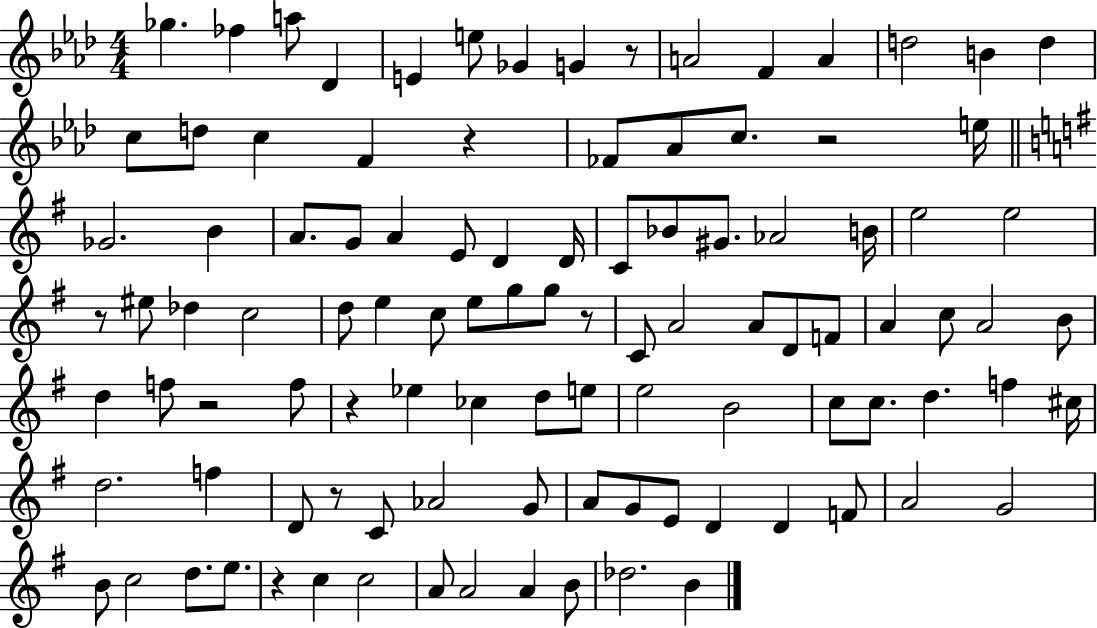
X:1
T:
M:4/4
L:1/8
K:Ab
_g3 _f2 =a D2 | =E2 =e _G2 =G2 z | =A4 F2 =A2 | =d4 =B2 =d2 |
c =d c2 F2 z2 | _F A c3/2 z4 =e/2 ||
K:G
_G6 B2 | A3/2 G A2 E D2 D/2 | C _B ^G3/2 _A4 =B/2 | e4 e4 |
z ^e _d2 c4 | d e2 c e g g z | C A4 A D =F | A2 c A4 B |
d2 =f z4 =f | z2 _e2 _c2 d =e | e4 B4 | c c3/2 d3 =f2 ^c/2 |
d6 =f2 | D z C _A4 G | A G E D2 D2 =F | A4 G4 |
B c4 d3/2 e3/2 | z2 c2 c4 | A A4 A2 B | _d6 B2 |]